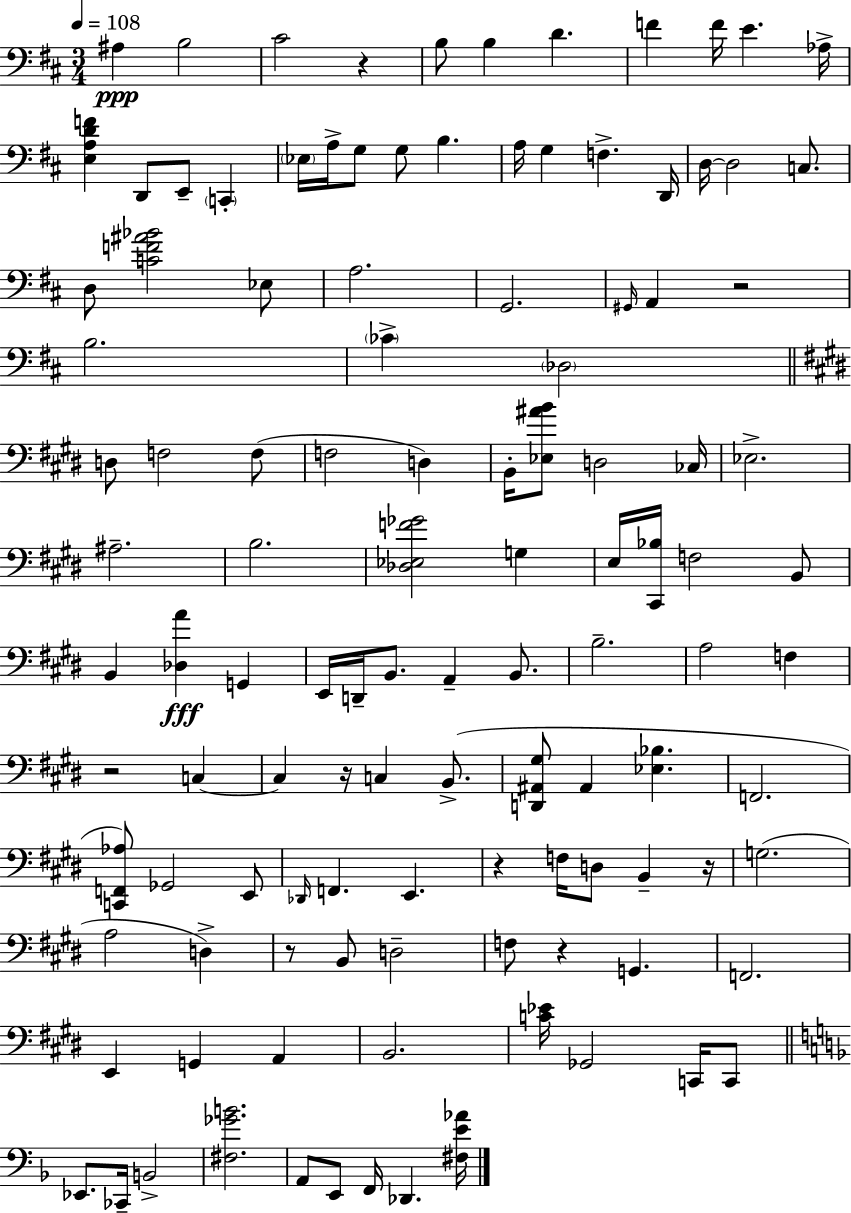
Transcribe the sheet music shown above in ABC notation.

X:1
T:
M:3/4
L:1/8
Q:1/4=108
K:D clef=bass
!ppp!^A,2 B,4 | C4 z2 | B, B,2 D3 | =F2 =F/2 E3 !accent!_A,/2 |
[E,A,D=F]2 D,, !tenuto!E,, .=C,,2 | _E,/2 !accent!A,/2 G, G, B,3 | A,/2 G,2 !accent!=F,3 D,,/2 | D,/2- D,4 =C,3/2 |
D, [=C=F^A_B]4 _E, | A,6 | G,,6 | {^G,,/2} A,,2 z4 |
B,6 | !accent!_C2 _D,4 ||
K:E clef=bass
=D, =F,4 (=F, | =F,4 =D,2) | .B,,/2 [_E,^AB] =D,4 _C,/2 | !accent!_E,6 |
!tenuto!^A,6 | B,6 | [_D,_E,=F_G]4 =G,2 | E,/2 [C,,_B,]/2 =F,4 =B,, |
B,,2 !fff![_D,A]2 =G,,2 | E,,/2 !tenuto!=D,,/2 B,,3/2 !tenuto!A,,2 B,,3/2 | !tenuto!B,6 | A,4 =F,2 |
z4 =C,2- | =C,2 z/2 =C,2 (!accent!B,,3/2 | [=D,,^A,,G,] ^A,,2 [_E,_B,]3 | =F,,6 |
[=C,,=F,,_A,]) _G,,4 E,, | {_D,,/2} =F,,3 E,,3 | z2 =F,/2 =D, !tenuto!B,,2 z/2 | (=G,6 |
A,4 !accent!=D,2) | z B,, !tenuto!=D,4 | =F, z2 =G,,3 | =F,,6 |
E,,2 =G,,2 A,,2 | B,,6 | [=C_E]/2 _G,,4 =C,,/2 =C,, ||
K:F clef=bass
_E,,3/2 !tenuto!_C,,/2 !accent!=B,,4 | [^F,_G=B]6 | A,, E,, F,,/2 _D,,3 [^F,E_A]/2 |]